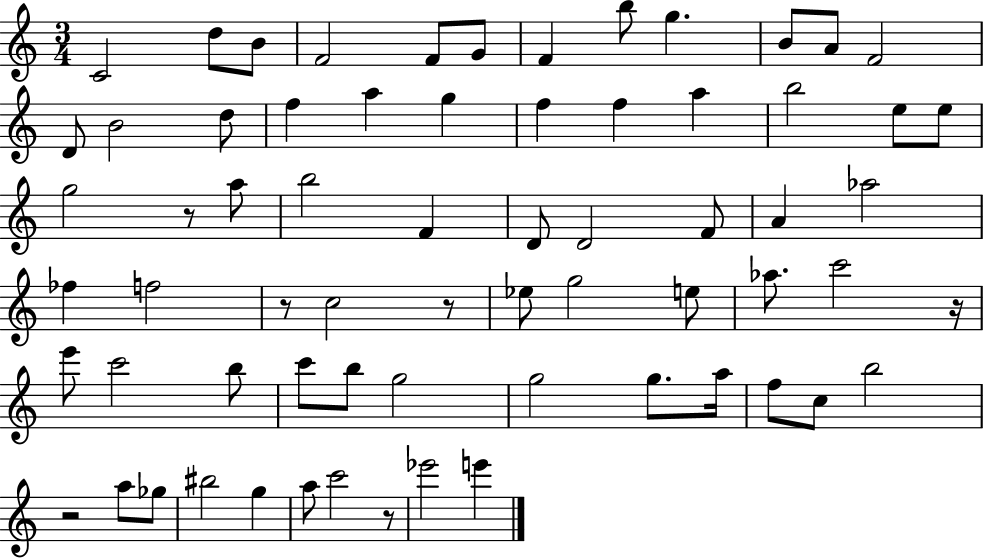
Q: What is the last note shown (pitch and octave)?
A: E6